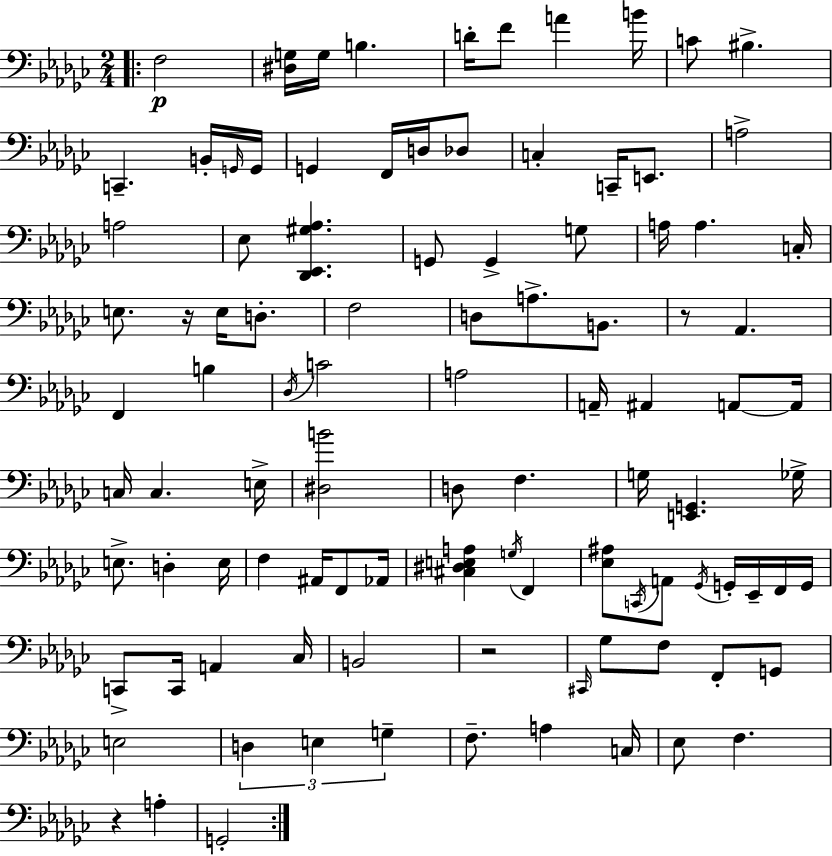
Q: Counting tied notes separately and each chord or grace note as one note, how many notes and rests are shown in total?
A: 100